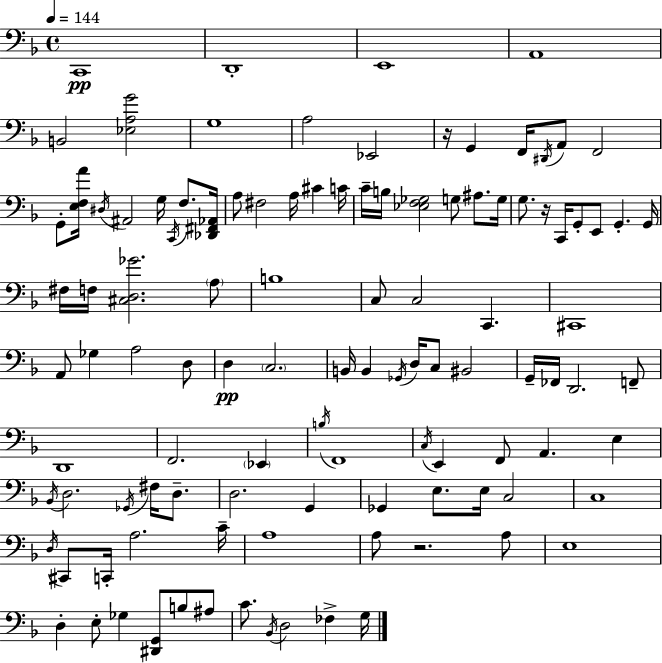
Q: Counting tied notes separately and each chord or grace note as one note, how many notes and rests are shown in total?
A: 109